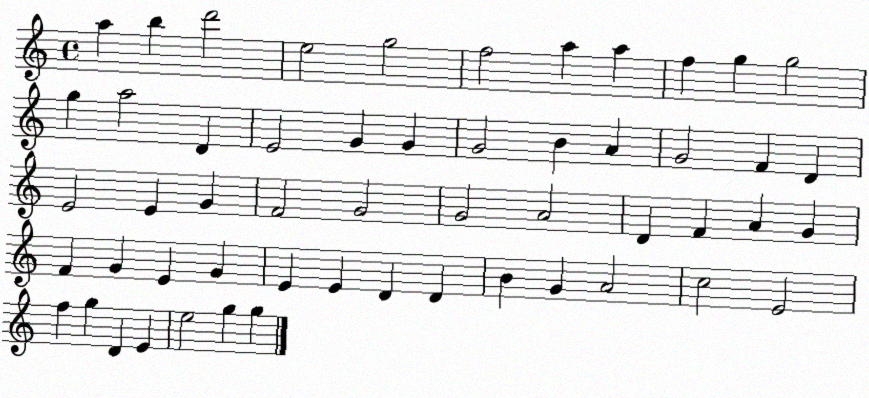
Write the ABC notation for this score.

X:1
T:
M:C
L:1/8
K:C
a2 b2 d'4 | e4 g4 | f4 a2 a2 | f2 g2 g4 |
g2 a4 D2 | E4 G2 G2 | G4 B2 A2 | G4 F2 D2 |
E4 E2 G2 | F4 G4 | G4 A4 | D2 F2 A2 G2 |
F2 G2 E2 G2 | E2 E2 D2 D2 | B2 G2 A4 | c4 E4 |
f2 g2 D2 E2 | e4 g2 g2 |]